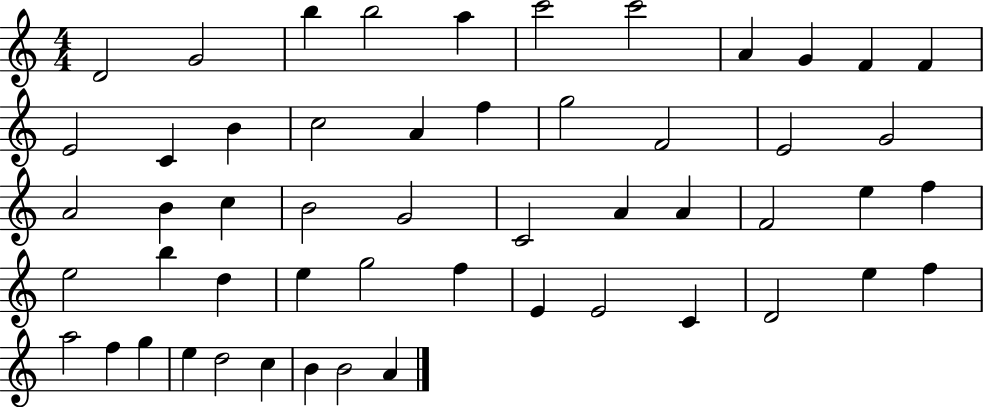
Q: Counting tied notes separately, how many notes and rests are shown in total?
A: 53